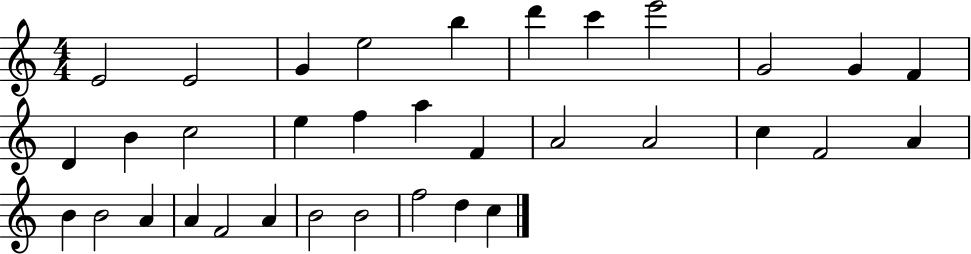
X:1
T:
M:4/4
L:1/8
K:C
E4 E4 | G2 e4 b2 | d'2 c'2 e'4 | G4 G2 F2 |
D2 B2 c4 | e2 f2 a2 F2 | A4 A4 | c2 F4 A2 |
B2 B4 A2 | A2 F4 A2 | B4 B4 | f4 d2 c2 |]